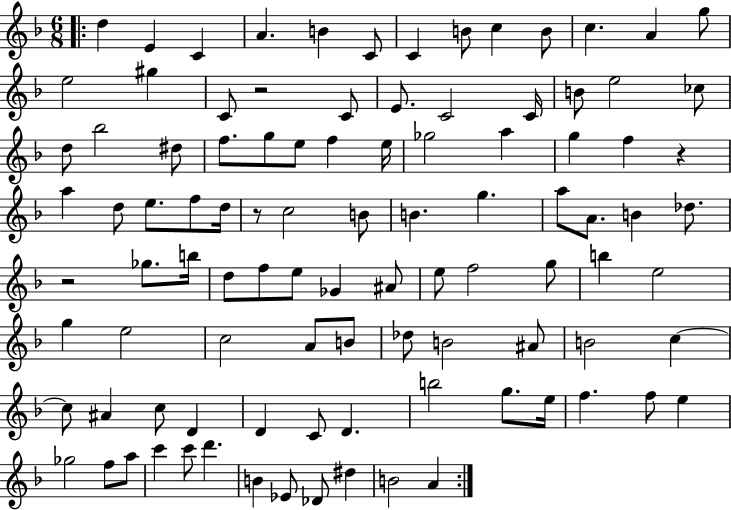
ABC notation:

X:1
T:
M:6/8
L:1/8
K:F
|: d2 E2 C2 | A3 =B2 C | C2 =B c2 =B | c3 A2 g |
e4 ^g2 | C z4 C | E3/2 C4 C/2 | =B e4 _c |
d b4 ^d | f3/2 g e f2 e/2 | _g4 a2 | g2 f2 z2 |
a2 d e3/2 f d/2 | z c4 =B | =B3 g3 | a A3/2 =B2 _d3/2 |
z4 _g3/2 =b/2 | d f e _G2 ^A | e f4 g | =b2 e4 |
g2 e4 | c4 A =B | _d =B4 ^A | =B4 c2- |
c ^A2 c D2 | D2 C D3 | =b4 g3/2 e/2 | f3 f e2 |
_g4 f a | c'2 c' d'3 | =B2 _E _D ^d2 | =B4 A2 :|